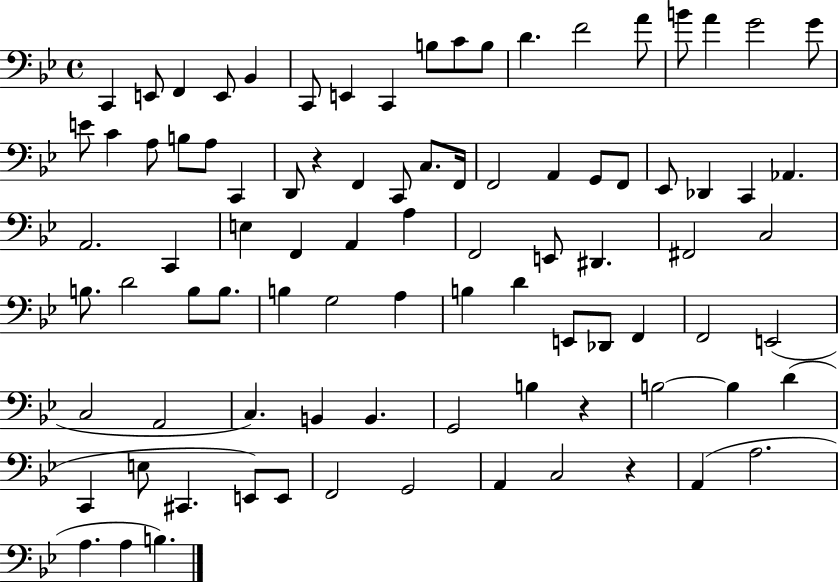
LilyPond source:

{
  \clef bass
  \time 4/4
  \defaultTimeSignature
  \key bes \major
  c,4 e,8 f,4 e,8 bes,4 | c,8 e,4 c,4 b8 c'8 b8 | d'4. f'2 a'8 | b'8 a'4 g'2 g'8 | \break e'8 c'4 a8 b8 a8 c,4 | d,8 r4 f,4 c,8 c8. f,16 | f,2 a,4 g,8 f,8 | ees,8 des,4 c,4 aes,4. | \break a,2. c,4 | e4 f,4 a,4 a4 | f,2 e,8 dis,4. | fis,2 c2 | \break b8. d'2 b8 b8. | b4 g2 a4 | b4 d'4 e,8 des,8 f,4 | f,2 e,2( | \break c2 a,2 | c4.) b,4 b,4. | g,2 b4 r4 | b2~ b4 d'4( | \break c,4 e8 cis,4. e,8) e,8 | f,2 g,2 | a,4 c2 r4 | a,4( a2. | \break a4. a4 b4.) | \bar "|."
}